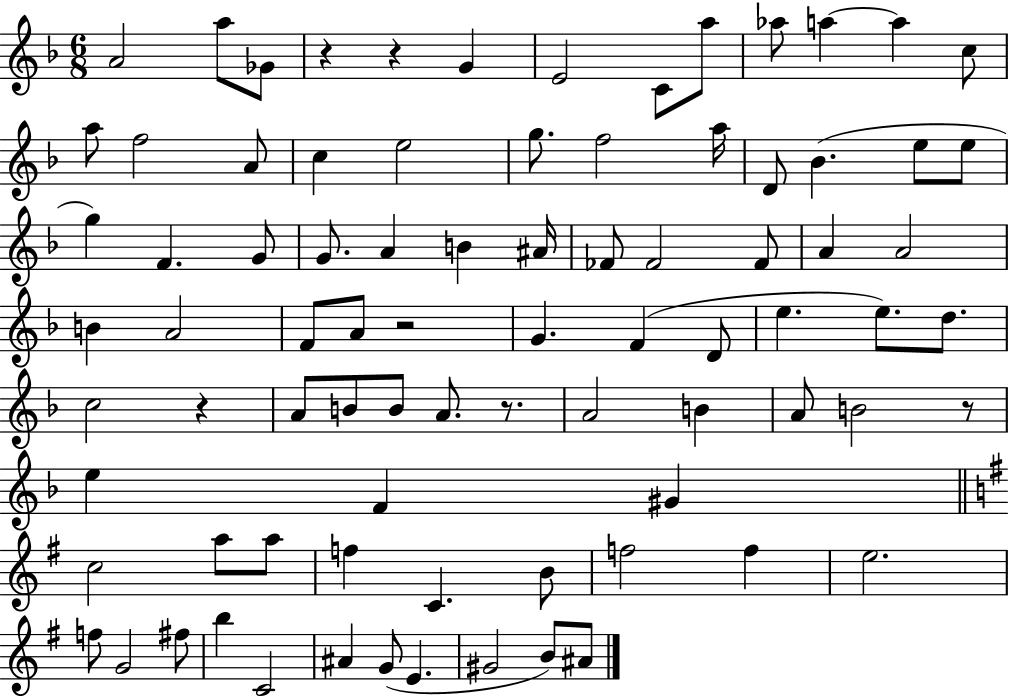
A4/h A5/e Gb4/e R/q R/q G4/q E4/h C4/e A5/e Ab5/e A5/q A5/q C5/e A5/e F5/h A4/e C5/q E5/h G5/e. F5/h A5/s D4/e Bb4/q. E5/e E5/e G5/q F4/q. G4/e G4/e. A4/q B4/q A#4/s Fb4/e Fb4/h Fb4/e A4/q A4/h B4/q A4/h F4/e A4/e R/h G4/q. F4/q D4/e E5/q. E5/e. D5/e. C5/h R/q A4/e B4/e B4/e A4/e. R/e. A4/h B4/q A4/e B4/h R/e E5/q F4/q G#4/q C5/h A5/e A5/e F5/q C4/q. B4/e F5/h F5/q E5/h. F5/e G4/h F#5/e B5/q C4/h A#4/q G4/e E4/q. G#4/h B4/e A#4/e